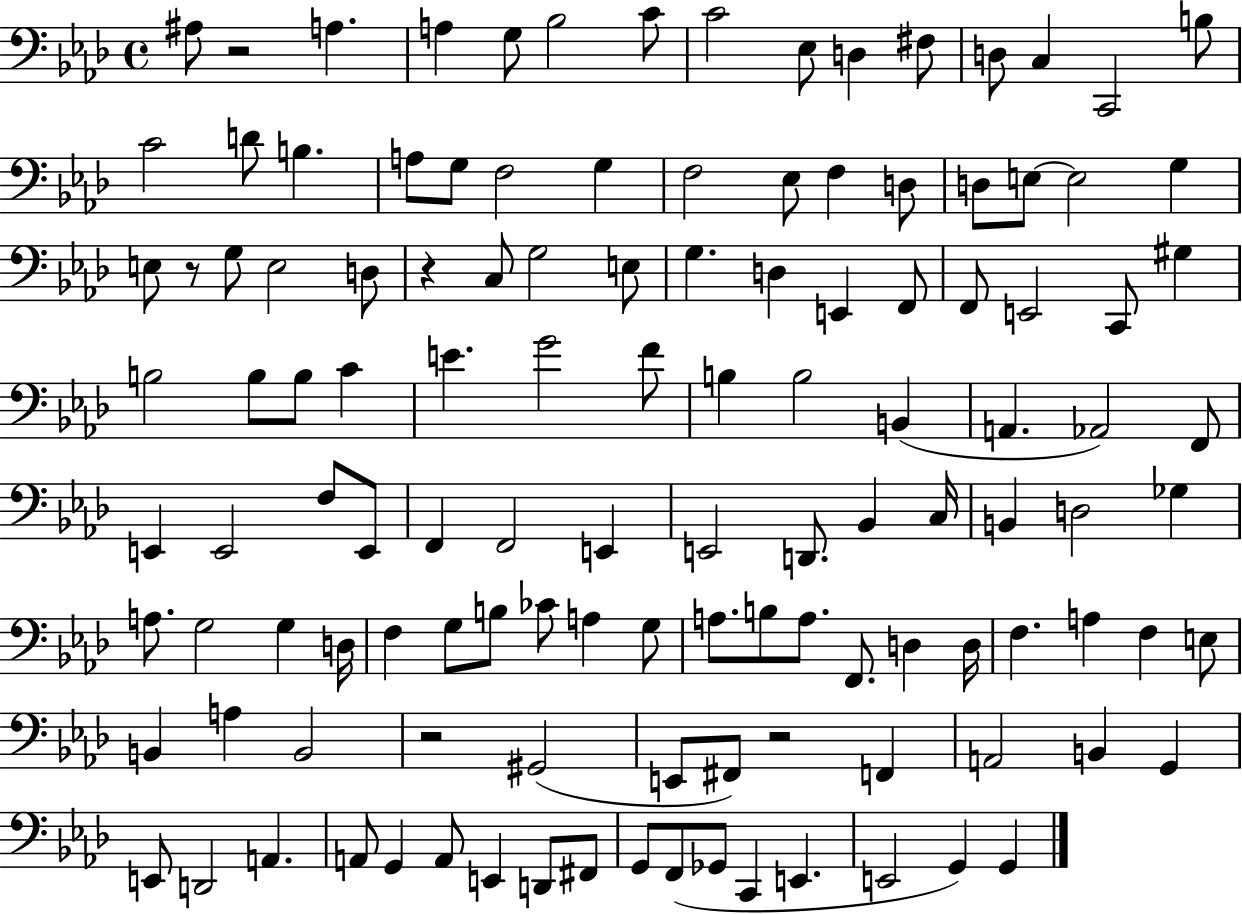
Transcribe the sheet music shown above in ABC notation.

X:1
T:
M:C
L:1/8
K:Ab clef=bass
^A, z4 =A,3 | =A,2 G, B,4 C | C4 E, =D,2 ^F, | =D, C,2 C,,4 =B, |
C4 =D =B,3 | =A, G, F,4 G,2 | F,4 E, F,2 =D, | =D, =E,- =E,4 G,2 |
=E, z G, =E,4 =D, | z2 C, G,4 =E, | G,3 =D,2 =E,,2 F,, | F,, =E,,4 C,, ^G,2 |
=B,4 =B, =B, C2 | =E3 G4 F | =B,2 =B,4 (=B,,2 | =A,,3 _A,,4) F,, |
=E,,2 =E,,4 F, =E,, | F,,2 F,,4 =E,,2 | =E,,4 =D,,3/2 B,,2 C,/2 | =B,,2 =D,4 _G,2 |
=A,3/2 G,4 G,2 =D,/2 | F,2 G, =B, _C =A,2 G, | =A,3/2 =B, =A,3/2 F,,3/2 =D,2 =D,/2 | F,3 =A,2 F,2 =E, |
=B,,2 =A,2 =B,,4 | z4 (^G,,4 | =E,, ^F,,) z4 =F,,2 | =A,,4 =B,,2 G,,2 |
=E,, =D,,4 =A,,3 | =A,, G,,2 =A,, =E,,2 =D,, ^F,, | G,, (F,, _G,, C,,2 =E,,3 | =E,,4 G,,2) G,,2 |]